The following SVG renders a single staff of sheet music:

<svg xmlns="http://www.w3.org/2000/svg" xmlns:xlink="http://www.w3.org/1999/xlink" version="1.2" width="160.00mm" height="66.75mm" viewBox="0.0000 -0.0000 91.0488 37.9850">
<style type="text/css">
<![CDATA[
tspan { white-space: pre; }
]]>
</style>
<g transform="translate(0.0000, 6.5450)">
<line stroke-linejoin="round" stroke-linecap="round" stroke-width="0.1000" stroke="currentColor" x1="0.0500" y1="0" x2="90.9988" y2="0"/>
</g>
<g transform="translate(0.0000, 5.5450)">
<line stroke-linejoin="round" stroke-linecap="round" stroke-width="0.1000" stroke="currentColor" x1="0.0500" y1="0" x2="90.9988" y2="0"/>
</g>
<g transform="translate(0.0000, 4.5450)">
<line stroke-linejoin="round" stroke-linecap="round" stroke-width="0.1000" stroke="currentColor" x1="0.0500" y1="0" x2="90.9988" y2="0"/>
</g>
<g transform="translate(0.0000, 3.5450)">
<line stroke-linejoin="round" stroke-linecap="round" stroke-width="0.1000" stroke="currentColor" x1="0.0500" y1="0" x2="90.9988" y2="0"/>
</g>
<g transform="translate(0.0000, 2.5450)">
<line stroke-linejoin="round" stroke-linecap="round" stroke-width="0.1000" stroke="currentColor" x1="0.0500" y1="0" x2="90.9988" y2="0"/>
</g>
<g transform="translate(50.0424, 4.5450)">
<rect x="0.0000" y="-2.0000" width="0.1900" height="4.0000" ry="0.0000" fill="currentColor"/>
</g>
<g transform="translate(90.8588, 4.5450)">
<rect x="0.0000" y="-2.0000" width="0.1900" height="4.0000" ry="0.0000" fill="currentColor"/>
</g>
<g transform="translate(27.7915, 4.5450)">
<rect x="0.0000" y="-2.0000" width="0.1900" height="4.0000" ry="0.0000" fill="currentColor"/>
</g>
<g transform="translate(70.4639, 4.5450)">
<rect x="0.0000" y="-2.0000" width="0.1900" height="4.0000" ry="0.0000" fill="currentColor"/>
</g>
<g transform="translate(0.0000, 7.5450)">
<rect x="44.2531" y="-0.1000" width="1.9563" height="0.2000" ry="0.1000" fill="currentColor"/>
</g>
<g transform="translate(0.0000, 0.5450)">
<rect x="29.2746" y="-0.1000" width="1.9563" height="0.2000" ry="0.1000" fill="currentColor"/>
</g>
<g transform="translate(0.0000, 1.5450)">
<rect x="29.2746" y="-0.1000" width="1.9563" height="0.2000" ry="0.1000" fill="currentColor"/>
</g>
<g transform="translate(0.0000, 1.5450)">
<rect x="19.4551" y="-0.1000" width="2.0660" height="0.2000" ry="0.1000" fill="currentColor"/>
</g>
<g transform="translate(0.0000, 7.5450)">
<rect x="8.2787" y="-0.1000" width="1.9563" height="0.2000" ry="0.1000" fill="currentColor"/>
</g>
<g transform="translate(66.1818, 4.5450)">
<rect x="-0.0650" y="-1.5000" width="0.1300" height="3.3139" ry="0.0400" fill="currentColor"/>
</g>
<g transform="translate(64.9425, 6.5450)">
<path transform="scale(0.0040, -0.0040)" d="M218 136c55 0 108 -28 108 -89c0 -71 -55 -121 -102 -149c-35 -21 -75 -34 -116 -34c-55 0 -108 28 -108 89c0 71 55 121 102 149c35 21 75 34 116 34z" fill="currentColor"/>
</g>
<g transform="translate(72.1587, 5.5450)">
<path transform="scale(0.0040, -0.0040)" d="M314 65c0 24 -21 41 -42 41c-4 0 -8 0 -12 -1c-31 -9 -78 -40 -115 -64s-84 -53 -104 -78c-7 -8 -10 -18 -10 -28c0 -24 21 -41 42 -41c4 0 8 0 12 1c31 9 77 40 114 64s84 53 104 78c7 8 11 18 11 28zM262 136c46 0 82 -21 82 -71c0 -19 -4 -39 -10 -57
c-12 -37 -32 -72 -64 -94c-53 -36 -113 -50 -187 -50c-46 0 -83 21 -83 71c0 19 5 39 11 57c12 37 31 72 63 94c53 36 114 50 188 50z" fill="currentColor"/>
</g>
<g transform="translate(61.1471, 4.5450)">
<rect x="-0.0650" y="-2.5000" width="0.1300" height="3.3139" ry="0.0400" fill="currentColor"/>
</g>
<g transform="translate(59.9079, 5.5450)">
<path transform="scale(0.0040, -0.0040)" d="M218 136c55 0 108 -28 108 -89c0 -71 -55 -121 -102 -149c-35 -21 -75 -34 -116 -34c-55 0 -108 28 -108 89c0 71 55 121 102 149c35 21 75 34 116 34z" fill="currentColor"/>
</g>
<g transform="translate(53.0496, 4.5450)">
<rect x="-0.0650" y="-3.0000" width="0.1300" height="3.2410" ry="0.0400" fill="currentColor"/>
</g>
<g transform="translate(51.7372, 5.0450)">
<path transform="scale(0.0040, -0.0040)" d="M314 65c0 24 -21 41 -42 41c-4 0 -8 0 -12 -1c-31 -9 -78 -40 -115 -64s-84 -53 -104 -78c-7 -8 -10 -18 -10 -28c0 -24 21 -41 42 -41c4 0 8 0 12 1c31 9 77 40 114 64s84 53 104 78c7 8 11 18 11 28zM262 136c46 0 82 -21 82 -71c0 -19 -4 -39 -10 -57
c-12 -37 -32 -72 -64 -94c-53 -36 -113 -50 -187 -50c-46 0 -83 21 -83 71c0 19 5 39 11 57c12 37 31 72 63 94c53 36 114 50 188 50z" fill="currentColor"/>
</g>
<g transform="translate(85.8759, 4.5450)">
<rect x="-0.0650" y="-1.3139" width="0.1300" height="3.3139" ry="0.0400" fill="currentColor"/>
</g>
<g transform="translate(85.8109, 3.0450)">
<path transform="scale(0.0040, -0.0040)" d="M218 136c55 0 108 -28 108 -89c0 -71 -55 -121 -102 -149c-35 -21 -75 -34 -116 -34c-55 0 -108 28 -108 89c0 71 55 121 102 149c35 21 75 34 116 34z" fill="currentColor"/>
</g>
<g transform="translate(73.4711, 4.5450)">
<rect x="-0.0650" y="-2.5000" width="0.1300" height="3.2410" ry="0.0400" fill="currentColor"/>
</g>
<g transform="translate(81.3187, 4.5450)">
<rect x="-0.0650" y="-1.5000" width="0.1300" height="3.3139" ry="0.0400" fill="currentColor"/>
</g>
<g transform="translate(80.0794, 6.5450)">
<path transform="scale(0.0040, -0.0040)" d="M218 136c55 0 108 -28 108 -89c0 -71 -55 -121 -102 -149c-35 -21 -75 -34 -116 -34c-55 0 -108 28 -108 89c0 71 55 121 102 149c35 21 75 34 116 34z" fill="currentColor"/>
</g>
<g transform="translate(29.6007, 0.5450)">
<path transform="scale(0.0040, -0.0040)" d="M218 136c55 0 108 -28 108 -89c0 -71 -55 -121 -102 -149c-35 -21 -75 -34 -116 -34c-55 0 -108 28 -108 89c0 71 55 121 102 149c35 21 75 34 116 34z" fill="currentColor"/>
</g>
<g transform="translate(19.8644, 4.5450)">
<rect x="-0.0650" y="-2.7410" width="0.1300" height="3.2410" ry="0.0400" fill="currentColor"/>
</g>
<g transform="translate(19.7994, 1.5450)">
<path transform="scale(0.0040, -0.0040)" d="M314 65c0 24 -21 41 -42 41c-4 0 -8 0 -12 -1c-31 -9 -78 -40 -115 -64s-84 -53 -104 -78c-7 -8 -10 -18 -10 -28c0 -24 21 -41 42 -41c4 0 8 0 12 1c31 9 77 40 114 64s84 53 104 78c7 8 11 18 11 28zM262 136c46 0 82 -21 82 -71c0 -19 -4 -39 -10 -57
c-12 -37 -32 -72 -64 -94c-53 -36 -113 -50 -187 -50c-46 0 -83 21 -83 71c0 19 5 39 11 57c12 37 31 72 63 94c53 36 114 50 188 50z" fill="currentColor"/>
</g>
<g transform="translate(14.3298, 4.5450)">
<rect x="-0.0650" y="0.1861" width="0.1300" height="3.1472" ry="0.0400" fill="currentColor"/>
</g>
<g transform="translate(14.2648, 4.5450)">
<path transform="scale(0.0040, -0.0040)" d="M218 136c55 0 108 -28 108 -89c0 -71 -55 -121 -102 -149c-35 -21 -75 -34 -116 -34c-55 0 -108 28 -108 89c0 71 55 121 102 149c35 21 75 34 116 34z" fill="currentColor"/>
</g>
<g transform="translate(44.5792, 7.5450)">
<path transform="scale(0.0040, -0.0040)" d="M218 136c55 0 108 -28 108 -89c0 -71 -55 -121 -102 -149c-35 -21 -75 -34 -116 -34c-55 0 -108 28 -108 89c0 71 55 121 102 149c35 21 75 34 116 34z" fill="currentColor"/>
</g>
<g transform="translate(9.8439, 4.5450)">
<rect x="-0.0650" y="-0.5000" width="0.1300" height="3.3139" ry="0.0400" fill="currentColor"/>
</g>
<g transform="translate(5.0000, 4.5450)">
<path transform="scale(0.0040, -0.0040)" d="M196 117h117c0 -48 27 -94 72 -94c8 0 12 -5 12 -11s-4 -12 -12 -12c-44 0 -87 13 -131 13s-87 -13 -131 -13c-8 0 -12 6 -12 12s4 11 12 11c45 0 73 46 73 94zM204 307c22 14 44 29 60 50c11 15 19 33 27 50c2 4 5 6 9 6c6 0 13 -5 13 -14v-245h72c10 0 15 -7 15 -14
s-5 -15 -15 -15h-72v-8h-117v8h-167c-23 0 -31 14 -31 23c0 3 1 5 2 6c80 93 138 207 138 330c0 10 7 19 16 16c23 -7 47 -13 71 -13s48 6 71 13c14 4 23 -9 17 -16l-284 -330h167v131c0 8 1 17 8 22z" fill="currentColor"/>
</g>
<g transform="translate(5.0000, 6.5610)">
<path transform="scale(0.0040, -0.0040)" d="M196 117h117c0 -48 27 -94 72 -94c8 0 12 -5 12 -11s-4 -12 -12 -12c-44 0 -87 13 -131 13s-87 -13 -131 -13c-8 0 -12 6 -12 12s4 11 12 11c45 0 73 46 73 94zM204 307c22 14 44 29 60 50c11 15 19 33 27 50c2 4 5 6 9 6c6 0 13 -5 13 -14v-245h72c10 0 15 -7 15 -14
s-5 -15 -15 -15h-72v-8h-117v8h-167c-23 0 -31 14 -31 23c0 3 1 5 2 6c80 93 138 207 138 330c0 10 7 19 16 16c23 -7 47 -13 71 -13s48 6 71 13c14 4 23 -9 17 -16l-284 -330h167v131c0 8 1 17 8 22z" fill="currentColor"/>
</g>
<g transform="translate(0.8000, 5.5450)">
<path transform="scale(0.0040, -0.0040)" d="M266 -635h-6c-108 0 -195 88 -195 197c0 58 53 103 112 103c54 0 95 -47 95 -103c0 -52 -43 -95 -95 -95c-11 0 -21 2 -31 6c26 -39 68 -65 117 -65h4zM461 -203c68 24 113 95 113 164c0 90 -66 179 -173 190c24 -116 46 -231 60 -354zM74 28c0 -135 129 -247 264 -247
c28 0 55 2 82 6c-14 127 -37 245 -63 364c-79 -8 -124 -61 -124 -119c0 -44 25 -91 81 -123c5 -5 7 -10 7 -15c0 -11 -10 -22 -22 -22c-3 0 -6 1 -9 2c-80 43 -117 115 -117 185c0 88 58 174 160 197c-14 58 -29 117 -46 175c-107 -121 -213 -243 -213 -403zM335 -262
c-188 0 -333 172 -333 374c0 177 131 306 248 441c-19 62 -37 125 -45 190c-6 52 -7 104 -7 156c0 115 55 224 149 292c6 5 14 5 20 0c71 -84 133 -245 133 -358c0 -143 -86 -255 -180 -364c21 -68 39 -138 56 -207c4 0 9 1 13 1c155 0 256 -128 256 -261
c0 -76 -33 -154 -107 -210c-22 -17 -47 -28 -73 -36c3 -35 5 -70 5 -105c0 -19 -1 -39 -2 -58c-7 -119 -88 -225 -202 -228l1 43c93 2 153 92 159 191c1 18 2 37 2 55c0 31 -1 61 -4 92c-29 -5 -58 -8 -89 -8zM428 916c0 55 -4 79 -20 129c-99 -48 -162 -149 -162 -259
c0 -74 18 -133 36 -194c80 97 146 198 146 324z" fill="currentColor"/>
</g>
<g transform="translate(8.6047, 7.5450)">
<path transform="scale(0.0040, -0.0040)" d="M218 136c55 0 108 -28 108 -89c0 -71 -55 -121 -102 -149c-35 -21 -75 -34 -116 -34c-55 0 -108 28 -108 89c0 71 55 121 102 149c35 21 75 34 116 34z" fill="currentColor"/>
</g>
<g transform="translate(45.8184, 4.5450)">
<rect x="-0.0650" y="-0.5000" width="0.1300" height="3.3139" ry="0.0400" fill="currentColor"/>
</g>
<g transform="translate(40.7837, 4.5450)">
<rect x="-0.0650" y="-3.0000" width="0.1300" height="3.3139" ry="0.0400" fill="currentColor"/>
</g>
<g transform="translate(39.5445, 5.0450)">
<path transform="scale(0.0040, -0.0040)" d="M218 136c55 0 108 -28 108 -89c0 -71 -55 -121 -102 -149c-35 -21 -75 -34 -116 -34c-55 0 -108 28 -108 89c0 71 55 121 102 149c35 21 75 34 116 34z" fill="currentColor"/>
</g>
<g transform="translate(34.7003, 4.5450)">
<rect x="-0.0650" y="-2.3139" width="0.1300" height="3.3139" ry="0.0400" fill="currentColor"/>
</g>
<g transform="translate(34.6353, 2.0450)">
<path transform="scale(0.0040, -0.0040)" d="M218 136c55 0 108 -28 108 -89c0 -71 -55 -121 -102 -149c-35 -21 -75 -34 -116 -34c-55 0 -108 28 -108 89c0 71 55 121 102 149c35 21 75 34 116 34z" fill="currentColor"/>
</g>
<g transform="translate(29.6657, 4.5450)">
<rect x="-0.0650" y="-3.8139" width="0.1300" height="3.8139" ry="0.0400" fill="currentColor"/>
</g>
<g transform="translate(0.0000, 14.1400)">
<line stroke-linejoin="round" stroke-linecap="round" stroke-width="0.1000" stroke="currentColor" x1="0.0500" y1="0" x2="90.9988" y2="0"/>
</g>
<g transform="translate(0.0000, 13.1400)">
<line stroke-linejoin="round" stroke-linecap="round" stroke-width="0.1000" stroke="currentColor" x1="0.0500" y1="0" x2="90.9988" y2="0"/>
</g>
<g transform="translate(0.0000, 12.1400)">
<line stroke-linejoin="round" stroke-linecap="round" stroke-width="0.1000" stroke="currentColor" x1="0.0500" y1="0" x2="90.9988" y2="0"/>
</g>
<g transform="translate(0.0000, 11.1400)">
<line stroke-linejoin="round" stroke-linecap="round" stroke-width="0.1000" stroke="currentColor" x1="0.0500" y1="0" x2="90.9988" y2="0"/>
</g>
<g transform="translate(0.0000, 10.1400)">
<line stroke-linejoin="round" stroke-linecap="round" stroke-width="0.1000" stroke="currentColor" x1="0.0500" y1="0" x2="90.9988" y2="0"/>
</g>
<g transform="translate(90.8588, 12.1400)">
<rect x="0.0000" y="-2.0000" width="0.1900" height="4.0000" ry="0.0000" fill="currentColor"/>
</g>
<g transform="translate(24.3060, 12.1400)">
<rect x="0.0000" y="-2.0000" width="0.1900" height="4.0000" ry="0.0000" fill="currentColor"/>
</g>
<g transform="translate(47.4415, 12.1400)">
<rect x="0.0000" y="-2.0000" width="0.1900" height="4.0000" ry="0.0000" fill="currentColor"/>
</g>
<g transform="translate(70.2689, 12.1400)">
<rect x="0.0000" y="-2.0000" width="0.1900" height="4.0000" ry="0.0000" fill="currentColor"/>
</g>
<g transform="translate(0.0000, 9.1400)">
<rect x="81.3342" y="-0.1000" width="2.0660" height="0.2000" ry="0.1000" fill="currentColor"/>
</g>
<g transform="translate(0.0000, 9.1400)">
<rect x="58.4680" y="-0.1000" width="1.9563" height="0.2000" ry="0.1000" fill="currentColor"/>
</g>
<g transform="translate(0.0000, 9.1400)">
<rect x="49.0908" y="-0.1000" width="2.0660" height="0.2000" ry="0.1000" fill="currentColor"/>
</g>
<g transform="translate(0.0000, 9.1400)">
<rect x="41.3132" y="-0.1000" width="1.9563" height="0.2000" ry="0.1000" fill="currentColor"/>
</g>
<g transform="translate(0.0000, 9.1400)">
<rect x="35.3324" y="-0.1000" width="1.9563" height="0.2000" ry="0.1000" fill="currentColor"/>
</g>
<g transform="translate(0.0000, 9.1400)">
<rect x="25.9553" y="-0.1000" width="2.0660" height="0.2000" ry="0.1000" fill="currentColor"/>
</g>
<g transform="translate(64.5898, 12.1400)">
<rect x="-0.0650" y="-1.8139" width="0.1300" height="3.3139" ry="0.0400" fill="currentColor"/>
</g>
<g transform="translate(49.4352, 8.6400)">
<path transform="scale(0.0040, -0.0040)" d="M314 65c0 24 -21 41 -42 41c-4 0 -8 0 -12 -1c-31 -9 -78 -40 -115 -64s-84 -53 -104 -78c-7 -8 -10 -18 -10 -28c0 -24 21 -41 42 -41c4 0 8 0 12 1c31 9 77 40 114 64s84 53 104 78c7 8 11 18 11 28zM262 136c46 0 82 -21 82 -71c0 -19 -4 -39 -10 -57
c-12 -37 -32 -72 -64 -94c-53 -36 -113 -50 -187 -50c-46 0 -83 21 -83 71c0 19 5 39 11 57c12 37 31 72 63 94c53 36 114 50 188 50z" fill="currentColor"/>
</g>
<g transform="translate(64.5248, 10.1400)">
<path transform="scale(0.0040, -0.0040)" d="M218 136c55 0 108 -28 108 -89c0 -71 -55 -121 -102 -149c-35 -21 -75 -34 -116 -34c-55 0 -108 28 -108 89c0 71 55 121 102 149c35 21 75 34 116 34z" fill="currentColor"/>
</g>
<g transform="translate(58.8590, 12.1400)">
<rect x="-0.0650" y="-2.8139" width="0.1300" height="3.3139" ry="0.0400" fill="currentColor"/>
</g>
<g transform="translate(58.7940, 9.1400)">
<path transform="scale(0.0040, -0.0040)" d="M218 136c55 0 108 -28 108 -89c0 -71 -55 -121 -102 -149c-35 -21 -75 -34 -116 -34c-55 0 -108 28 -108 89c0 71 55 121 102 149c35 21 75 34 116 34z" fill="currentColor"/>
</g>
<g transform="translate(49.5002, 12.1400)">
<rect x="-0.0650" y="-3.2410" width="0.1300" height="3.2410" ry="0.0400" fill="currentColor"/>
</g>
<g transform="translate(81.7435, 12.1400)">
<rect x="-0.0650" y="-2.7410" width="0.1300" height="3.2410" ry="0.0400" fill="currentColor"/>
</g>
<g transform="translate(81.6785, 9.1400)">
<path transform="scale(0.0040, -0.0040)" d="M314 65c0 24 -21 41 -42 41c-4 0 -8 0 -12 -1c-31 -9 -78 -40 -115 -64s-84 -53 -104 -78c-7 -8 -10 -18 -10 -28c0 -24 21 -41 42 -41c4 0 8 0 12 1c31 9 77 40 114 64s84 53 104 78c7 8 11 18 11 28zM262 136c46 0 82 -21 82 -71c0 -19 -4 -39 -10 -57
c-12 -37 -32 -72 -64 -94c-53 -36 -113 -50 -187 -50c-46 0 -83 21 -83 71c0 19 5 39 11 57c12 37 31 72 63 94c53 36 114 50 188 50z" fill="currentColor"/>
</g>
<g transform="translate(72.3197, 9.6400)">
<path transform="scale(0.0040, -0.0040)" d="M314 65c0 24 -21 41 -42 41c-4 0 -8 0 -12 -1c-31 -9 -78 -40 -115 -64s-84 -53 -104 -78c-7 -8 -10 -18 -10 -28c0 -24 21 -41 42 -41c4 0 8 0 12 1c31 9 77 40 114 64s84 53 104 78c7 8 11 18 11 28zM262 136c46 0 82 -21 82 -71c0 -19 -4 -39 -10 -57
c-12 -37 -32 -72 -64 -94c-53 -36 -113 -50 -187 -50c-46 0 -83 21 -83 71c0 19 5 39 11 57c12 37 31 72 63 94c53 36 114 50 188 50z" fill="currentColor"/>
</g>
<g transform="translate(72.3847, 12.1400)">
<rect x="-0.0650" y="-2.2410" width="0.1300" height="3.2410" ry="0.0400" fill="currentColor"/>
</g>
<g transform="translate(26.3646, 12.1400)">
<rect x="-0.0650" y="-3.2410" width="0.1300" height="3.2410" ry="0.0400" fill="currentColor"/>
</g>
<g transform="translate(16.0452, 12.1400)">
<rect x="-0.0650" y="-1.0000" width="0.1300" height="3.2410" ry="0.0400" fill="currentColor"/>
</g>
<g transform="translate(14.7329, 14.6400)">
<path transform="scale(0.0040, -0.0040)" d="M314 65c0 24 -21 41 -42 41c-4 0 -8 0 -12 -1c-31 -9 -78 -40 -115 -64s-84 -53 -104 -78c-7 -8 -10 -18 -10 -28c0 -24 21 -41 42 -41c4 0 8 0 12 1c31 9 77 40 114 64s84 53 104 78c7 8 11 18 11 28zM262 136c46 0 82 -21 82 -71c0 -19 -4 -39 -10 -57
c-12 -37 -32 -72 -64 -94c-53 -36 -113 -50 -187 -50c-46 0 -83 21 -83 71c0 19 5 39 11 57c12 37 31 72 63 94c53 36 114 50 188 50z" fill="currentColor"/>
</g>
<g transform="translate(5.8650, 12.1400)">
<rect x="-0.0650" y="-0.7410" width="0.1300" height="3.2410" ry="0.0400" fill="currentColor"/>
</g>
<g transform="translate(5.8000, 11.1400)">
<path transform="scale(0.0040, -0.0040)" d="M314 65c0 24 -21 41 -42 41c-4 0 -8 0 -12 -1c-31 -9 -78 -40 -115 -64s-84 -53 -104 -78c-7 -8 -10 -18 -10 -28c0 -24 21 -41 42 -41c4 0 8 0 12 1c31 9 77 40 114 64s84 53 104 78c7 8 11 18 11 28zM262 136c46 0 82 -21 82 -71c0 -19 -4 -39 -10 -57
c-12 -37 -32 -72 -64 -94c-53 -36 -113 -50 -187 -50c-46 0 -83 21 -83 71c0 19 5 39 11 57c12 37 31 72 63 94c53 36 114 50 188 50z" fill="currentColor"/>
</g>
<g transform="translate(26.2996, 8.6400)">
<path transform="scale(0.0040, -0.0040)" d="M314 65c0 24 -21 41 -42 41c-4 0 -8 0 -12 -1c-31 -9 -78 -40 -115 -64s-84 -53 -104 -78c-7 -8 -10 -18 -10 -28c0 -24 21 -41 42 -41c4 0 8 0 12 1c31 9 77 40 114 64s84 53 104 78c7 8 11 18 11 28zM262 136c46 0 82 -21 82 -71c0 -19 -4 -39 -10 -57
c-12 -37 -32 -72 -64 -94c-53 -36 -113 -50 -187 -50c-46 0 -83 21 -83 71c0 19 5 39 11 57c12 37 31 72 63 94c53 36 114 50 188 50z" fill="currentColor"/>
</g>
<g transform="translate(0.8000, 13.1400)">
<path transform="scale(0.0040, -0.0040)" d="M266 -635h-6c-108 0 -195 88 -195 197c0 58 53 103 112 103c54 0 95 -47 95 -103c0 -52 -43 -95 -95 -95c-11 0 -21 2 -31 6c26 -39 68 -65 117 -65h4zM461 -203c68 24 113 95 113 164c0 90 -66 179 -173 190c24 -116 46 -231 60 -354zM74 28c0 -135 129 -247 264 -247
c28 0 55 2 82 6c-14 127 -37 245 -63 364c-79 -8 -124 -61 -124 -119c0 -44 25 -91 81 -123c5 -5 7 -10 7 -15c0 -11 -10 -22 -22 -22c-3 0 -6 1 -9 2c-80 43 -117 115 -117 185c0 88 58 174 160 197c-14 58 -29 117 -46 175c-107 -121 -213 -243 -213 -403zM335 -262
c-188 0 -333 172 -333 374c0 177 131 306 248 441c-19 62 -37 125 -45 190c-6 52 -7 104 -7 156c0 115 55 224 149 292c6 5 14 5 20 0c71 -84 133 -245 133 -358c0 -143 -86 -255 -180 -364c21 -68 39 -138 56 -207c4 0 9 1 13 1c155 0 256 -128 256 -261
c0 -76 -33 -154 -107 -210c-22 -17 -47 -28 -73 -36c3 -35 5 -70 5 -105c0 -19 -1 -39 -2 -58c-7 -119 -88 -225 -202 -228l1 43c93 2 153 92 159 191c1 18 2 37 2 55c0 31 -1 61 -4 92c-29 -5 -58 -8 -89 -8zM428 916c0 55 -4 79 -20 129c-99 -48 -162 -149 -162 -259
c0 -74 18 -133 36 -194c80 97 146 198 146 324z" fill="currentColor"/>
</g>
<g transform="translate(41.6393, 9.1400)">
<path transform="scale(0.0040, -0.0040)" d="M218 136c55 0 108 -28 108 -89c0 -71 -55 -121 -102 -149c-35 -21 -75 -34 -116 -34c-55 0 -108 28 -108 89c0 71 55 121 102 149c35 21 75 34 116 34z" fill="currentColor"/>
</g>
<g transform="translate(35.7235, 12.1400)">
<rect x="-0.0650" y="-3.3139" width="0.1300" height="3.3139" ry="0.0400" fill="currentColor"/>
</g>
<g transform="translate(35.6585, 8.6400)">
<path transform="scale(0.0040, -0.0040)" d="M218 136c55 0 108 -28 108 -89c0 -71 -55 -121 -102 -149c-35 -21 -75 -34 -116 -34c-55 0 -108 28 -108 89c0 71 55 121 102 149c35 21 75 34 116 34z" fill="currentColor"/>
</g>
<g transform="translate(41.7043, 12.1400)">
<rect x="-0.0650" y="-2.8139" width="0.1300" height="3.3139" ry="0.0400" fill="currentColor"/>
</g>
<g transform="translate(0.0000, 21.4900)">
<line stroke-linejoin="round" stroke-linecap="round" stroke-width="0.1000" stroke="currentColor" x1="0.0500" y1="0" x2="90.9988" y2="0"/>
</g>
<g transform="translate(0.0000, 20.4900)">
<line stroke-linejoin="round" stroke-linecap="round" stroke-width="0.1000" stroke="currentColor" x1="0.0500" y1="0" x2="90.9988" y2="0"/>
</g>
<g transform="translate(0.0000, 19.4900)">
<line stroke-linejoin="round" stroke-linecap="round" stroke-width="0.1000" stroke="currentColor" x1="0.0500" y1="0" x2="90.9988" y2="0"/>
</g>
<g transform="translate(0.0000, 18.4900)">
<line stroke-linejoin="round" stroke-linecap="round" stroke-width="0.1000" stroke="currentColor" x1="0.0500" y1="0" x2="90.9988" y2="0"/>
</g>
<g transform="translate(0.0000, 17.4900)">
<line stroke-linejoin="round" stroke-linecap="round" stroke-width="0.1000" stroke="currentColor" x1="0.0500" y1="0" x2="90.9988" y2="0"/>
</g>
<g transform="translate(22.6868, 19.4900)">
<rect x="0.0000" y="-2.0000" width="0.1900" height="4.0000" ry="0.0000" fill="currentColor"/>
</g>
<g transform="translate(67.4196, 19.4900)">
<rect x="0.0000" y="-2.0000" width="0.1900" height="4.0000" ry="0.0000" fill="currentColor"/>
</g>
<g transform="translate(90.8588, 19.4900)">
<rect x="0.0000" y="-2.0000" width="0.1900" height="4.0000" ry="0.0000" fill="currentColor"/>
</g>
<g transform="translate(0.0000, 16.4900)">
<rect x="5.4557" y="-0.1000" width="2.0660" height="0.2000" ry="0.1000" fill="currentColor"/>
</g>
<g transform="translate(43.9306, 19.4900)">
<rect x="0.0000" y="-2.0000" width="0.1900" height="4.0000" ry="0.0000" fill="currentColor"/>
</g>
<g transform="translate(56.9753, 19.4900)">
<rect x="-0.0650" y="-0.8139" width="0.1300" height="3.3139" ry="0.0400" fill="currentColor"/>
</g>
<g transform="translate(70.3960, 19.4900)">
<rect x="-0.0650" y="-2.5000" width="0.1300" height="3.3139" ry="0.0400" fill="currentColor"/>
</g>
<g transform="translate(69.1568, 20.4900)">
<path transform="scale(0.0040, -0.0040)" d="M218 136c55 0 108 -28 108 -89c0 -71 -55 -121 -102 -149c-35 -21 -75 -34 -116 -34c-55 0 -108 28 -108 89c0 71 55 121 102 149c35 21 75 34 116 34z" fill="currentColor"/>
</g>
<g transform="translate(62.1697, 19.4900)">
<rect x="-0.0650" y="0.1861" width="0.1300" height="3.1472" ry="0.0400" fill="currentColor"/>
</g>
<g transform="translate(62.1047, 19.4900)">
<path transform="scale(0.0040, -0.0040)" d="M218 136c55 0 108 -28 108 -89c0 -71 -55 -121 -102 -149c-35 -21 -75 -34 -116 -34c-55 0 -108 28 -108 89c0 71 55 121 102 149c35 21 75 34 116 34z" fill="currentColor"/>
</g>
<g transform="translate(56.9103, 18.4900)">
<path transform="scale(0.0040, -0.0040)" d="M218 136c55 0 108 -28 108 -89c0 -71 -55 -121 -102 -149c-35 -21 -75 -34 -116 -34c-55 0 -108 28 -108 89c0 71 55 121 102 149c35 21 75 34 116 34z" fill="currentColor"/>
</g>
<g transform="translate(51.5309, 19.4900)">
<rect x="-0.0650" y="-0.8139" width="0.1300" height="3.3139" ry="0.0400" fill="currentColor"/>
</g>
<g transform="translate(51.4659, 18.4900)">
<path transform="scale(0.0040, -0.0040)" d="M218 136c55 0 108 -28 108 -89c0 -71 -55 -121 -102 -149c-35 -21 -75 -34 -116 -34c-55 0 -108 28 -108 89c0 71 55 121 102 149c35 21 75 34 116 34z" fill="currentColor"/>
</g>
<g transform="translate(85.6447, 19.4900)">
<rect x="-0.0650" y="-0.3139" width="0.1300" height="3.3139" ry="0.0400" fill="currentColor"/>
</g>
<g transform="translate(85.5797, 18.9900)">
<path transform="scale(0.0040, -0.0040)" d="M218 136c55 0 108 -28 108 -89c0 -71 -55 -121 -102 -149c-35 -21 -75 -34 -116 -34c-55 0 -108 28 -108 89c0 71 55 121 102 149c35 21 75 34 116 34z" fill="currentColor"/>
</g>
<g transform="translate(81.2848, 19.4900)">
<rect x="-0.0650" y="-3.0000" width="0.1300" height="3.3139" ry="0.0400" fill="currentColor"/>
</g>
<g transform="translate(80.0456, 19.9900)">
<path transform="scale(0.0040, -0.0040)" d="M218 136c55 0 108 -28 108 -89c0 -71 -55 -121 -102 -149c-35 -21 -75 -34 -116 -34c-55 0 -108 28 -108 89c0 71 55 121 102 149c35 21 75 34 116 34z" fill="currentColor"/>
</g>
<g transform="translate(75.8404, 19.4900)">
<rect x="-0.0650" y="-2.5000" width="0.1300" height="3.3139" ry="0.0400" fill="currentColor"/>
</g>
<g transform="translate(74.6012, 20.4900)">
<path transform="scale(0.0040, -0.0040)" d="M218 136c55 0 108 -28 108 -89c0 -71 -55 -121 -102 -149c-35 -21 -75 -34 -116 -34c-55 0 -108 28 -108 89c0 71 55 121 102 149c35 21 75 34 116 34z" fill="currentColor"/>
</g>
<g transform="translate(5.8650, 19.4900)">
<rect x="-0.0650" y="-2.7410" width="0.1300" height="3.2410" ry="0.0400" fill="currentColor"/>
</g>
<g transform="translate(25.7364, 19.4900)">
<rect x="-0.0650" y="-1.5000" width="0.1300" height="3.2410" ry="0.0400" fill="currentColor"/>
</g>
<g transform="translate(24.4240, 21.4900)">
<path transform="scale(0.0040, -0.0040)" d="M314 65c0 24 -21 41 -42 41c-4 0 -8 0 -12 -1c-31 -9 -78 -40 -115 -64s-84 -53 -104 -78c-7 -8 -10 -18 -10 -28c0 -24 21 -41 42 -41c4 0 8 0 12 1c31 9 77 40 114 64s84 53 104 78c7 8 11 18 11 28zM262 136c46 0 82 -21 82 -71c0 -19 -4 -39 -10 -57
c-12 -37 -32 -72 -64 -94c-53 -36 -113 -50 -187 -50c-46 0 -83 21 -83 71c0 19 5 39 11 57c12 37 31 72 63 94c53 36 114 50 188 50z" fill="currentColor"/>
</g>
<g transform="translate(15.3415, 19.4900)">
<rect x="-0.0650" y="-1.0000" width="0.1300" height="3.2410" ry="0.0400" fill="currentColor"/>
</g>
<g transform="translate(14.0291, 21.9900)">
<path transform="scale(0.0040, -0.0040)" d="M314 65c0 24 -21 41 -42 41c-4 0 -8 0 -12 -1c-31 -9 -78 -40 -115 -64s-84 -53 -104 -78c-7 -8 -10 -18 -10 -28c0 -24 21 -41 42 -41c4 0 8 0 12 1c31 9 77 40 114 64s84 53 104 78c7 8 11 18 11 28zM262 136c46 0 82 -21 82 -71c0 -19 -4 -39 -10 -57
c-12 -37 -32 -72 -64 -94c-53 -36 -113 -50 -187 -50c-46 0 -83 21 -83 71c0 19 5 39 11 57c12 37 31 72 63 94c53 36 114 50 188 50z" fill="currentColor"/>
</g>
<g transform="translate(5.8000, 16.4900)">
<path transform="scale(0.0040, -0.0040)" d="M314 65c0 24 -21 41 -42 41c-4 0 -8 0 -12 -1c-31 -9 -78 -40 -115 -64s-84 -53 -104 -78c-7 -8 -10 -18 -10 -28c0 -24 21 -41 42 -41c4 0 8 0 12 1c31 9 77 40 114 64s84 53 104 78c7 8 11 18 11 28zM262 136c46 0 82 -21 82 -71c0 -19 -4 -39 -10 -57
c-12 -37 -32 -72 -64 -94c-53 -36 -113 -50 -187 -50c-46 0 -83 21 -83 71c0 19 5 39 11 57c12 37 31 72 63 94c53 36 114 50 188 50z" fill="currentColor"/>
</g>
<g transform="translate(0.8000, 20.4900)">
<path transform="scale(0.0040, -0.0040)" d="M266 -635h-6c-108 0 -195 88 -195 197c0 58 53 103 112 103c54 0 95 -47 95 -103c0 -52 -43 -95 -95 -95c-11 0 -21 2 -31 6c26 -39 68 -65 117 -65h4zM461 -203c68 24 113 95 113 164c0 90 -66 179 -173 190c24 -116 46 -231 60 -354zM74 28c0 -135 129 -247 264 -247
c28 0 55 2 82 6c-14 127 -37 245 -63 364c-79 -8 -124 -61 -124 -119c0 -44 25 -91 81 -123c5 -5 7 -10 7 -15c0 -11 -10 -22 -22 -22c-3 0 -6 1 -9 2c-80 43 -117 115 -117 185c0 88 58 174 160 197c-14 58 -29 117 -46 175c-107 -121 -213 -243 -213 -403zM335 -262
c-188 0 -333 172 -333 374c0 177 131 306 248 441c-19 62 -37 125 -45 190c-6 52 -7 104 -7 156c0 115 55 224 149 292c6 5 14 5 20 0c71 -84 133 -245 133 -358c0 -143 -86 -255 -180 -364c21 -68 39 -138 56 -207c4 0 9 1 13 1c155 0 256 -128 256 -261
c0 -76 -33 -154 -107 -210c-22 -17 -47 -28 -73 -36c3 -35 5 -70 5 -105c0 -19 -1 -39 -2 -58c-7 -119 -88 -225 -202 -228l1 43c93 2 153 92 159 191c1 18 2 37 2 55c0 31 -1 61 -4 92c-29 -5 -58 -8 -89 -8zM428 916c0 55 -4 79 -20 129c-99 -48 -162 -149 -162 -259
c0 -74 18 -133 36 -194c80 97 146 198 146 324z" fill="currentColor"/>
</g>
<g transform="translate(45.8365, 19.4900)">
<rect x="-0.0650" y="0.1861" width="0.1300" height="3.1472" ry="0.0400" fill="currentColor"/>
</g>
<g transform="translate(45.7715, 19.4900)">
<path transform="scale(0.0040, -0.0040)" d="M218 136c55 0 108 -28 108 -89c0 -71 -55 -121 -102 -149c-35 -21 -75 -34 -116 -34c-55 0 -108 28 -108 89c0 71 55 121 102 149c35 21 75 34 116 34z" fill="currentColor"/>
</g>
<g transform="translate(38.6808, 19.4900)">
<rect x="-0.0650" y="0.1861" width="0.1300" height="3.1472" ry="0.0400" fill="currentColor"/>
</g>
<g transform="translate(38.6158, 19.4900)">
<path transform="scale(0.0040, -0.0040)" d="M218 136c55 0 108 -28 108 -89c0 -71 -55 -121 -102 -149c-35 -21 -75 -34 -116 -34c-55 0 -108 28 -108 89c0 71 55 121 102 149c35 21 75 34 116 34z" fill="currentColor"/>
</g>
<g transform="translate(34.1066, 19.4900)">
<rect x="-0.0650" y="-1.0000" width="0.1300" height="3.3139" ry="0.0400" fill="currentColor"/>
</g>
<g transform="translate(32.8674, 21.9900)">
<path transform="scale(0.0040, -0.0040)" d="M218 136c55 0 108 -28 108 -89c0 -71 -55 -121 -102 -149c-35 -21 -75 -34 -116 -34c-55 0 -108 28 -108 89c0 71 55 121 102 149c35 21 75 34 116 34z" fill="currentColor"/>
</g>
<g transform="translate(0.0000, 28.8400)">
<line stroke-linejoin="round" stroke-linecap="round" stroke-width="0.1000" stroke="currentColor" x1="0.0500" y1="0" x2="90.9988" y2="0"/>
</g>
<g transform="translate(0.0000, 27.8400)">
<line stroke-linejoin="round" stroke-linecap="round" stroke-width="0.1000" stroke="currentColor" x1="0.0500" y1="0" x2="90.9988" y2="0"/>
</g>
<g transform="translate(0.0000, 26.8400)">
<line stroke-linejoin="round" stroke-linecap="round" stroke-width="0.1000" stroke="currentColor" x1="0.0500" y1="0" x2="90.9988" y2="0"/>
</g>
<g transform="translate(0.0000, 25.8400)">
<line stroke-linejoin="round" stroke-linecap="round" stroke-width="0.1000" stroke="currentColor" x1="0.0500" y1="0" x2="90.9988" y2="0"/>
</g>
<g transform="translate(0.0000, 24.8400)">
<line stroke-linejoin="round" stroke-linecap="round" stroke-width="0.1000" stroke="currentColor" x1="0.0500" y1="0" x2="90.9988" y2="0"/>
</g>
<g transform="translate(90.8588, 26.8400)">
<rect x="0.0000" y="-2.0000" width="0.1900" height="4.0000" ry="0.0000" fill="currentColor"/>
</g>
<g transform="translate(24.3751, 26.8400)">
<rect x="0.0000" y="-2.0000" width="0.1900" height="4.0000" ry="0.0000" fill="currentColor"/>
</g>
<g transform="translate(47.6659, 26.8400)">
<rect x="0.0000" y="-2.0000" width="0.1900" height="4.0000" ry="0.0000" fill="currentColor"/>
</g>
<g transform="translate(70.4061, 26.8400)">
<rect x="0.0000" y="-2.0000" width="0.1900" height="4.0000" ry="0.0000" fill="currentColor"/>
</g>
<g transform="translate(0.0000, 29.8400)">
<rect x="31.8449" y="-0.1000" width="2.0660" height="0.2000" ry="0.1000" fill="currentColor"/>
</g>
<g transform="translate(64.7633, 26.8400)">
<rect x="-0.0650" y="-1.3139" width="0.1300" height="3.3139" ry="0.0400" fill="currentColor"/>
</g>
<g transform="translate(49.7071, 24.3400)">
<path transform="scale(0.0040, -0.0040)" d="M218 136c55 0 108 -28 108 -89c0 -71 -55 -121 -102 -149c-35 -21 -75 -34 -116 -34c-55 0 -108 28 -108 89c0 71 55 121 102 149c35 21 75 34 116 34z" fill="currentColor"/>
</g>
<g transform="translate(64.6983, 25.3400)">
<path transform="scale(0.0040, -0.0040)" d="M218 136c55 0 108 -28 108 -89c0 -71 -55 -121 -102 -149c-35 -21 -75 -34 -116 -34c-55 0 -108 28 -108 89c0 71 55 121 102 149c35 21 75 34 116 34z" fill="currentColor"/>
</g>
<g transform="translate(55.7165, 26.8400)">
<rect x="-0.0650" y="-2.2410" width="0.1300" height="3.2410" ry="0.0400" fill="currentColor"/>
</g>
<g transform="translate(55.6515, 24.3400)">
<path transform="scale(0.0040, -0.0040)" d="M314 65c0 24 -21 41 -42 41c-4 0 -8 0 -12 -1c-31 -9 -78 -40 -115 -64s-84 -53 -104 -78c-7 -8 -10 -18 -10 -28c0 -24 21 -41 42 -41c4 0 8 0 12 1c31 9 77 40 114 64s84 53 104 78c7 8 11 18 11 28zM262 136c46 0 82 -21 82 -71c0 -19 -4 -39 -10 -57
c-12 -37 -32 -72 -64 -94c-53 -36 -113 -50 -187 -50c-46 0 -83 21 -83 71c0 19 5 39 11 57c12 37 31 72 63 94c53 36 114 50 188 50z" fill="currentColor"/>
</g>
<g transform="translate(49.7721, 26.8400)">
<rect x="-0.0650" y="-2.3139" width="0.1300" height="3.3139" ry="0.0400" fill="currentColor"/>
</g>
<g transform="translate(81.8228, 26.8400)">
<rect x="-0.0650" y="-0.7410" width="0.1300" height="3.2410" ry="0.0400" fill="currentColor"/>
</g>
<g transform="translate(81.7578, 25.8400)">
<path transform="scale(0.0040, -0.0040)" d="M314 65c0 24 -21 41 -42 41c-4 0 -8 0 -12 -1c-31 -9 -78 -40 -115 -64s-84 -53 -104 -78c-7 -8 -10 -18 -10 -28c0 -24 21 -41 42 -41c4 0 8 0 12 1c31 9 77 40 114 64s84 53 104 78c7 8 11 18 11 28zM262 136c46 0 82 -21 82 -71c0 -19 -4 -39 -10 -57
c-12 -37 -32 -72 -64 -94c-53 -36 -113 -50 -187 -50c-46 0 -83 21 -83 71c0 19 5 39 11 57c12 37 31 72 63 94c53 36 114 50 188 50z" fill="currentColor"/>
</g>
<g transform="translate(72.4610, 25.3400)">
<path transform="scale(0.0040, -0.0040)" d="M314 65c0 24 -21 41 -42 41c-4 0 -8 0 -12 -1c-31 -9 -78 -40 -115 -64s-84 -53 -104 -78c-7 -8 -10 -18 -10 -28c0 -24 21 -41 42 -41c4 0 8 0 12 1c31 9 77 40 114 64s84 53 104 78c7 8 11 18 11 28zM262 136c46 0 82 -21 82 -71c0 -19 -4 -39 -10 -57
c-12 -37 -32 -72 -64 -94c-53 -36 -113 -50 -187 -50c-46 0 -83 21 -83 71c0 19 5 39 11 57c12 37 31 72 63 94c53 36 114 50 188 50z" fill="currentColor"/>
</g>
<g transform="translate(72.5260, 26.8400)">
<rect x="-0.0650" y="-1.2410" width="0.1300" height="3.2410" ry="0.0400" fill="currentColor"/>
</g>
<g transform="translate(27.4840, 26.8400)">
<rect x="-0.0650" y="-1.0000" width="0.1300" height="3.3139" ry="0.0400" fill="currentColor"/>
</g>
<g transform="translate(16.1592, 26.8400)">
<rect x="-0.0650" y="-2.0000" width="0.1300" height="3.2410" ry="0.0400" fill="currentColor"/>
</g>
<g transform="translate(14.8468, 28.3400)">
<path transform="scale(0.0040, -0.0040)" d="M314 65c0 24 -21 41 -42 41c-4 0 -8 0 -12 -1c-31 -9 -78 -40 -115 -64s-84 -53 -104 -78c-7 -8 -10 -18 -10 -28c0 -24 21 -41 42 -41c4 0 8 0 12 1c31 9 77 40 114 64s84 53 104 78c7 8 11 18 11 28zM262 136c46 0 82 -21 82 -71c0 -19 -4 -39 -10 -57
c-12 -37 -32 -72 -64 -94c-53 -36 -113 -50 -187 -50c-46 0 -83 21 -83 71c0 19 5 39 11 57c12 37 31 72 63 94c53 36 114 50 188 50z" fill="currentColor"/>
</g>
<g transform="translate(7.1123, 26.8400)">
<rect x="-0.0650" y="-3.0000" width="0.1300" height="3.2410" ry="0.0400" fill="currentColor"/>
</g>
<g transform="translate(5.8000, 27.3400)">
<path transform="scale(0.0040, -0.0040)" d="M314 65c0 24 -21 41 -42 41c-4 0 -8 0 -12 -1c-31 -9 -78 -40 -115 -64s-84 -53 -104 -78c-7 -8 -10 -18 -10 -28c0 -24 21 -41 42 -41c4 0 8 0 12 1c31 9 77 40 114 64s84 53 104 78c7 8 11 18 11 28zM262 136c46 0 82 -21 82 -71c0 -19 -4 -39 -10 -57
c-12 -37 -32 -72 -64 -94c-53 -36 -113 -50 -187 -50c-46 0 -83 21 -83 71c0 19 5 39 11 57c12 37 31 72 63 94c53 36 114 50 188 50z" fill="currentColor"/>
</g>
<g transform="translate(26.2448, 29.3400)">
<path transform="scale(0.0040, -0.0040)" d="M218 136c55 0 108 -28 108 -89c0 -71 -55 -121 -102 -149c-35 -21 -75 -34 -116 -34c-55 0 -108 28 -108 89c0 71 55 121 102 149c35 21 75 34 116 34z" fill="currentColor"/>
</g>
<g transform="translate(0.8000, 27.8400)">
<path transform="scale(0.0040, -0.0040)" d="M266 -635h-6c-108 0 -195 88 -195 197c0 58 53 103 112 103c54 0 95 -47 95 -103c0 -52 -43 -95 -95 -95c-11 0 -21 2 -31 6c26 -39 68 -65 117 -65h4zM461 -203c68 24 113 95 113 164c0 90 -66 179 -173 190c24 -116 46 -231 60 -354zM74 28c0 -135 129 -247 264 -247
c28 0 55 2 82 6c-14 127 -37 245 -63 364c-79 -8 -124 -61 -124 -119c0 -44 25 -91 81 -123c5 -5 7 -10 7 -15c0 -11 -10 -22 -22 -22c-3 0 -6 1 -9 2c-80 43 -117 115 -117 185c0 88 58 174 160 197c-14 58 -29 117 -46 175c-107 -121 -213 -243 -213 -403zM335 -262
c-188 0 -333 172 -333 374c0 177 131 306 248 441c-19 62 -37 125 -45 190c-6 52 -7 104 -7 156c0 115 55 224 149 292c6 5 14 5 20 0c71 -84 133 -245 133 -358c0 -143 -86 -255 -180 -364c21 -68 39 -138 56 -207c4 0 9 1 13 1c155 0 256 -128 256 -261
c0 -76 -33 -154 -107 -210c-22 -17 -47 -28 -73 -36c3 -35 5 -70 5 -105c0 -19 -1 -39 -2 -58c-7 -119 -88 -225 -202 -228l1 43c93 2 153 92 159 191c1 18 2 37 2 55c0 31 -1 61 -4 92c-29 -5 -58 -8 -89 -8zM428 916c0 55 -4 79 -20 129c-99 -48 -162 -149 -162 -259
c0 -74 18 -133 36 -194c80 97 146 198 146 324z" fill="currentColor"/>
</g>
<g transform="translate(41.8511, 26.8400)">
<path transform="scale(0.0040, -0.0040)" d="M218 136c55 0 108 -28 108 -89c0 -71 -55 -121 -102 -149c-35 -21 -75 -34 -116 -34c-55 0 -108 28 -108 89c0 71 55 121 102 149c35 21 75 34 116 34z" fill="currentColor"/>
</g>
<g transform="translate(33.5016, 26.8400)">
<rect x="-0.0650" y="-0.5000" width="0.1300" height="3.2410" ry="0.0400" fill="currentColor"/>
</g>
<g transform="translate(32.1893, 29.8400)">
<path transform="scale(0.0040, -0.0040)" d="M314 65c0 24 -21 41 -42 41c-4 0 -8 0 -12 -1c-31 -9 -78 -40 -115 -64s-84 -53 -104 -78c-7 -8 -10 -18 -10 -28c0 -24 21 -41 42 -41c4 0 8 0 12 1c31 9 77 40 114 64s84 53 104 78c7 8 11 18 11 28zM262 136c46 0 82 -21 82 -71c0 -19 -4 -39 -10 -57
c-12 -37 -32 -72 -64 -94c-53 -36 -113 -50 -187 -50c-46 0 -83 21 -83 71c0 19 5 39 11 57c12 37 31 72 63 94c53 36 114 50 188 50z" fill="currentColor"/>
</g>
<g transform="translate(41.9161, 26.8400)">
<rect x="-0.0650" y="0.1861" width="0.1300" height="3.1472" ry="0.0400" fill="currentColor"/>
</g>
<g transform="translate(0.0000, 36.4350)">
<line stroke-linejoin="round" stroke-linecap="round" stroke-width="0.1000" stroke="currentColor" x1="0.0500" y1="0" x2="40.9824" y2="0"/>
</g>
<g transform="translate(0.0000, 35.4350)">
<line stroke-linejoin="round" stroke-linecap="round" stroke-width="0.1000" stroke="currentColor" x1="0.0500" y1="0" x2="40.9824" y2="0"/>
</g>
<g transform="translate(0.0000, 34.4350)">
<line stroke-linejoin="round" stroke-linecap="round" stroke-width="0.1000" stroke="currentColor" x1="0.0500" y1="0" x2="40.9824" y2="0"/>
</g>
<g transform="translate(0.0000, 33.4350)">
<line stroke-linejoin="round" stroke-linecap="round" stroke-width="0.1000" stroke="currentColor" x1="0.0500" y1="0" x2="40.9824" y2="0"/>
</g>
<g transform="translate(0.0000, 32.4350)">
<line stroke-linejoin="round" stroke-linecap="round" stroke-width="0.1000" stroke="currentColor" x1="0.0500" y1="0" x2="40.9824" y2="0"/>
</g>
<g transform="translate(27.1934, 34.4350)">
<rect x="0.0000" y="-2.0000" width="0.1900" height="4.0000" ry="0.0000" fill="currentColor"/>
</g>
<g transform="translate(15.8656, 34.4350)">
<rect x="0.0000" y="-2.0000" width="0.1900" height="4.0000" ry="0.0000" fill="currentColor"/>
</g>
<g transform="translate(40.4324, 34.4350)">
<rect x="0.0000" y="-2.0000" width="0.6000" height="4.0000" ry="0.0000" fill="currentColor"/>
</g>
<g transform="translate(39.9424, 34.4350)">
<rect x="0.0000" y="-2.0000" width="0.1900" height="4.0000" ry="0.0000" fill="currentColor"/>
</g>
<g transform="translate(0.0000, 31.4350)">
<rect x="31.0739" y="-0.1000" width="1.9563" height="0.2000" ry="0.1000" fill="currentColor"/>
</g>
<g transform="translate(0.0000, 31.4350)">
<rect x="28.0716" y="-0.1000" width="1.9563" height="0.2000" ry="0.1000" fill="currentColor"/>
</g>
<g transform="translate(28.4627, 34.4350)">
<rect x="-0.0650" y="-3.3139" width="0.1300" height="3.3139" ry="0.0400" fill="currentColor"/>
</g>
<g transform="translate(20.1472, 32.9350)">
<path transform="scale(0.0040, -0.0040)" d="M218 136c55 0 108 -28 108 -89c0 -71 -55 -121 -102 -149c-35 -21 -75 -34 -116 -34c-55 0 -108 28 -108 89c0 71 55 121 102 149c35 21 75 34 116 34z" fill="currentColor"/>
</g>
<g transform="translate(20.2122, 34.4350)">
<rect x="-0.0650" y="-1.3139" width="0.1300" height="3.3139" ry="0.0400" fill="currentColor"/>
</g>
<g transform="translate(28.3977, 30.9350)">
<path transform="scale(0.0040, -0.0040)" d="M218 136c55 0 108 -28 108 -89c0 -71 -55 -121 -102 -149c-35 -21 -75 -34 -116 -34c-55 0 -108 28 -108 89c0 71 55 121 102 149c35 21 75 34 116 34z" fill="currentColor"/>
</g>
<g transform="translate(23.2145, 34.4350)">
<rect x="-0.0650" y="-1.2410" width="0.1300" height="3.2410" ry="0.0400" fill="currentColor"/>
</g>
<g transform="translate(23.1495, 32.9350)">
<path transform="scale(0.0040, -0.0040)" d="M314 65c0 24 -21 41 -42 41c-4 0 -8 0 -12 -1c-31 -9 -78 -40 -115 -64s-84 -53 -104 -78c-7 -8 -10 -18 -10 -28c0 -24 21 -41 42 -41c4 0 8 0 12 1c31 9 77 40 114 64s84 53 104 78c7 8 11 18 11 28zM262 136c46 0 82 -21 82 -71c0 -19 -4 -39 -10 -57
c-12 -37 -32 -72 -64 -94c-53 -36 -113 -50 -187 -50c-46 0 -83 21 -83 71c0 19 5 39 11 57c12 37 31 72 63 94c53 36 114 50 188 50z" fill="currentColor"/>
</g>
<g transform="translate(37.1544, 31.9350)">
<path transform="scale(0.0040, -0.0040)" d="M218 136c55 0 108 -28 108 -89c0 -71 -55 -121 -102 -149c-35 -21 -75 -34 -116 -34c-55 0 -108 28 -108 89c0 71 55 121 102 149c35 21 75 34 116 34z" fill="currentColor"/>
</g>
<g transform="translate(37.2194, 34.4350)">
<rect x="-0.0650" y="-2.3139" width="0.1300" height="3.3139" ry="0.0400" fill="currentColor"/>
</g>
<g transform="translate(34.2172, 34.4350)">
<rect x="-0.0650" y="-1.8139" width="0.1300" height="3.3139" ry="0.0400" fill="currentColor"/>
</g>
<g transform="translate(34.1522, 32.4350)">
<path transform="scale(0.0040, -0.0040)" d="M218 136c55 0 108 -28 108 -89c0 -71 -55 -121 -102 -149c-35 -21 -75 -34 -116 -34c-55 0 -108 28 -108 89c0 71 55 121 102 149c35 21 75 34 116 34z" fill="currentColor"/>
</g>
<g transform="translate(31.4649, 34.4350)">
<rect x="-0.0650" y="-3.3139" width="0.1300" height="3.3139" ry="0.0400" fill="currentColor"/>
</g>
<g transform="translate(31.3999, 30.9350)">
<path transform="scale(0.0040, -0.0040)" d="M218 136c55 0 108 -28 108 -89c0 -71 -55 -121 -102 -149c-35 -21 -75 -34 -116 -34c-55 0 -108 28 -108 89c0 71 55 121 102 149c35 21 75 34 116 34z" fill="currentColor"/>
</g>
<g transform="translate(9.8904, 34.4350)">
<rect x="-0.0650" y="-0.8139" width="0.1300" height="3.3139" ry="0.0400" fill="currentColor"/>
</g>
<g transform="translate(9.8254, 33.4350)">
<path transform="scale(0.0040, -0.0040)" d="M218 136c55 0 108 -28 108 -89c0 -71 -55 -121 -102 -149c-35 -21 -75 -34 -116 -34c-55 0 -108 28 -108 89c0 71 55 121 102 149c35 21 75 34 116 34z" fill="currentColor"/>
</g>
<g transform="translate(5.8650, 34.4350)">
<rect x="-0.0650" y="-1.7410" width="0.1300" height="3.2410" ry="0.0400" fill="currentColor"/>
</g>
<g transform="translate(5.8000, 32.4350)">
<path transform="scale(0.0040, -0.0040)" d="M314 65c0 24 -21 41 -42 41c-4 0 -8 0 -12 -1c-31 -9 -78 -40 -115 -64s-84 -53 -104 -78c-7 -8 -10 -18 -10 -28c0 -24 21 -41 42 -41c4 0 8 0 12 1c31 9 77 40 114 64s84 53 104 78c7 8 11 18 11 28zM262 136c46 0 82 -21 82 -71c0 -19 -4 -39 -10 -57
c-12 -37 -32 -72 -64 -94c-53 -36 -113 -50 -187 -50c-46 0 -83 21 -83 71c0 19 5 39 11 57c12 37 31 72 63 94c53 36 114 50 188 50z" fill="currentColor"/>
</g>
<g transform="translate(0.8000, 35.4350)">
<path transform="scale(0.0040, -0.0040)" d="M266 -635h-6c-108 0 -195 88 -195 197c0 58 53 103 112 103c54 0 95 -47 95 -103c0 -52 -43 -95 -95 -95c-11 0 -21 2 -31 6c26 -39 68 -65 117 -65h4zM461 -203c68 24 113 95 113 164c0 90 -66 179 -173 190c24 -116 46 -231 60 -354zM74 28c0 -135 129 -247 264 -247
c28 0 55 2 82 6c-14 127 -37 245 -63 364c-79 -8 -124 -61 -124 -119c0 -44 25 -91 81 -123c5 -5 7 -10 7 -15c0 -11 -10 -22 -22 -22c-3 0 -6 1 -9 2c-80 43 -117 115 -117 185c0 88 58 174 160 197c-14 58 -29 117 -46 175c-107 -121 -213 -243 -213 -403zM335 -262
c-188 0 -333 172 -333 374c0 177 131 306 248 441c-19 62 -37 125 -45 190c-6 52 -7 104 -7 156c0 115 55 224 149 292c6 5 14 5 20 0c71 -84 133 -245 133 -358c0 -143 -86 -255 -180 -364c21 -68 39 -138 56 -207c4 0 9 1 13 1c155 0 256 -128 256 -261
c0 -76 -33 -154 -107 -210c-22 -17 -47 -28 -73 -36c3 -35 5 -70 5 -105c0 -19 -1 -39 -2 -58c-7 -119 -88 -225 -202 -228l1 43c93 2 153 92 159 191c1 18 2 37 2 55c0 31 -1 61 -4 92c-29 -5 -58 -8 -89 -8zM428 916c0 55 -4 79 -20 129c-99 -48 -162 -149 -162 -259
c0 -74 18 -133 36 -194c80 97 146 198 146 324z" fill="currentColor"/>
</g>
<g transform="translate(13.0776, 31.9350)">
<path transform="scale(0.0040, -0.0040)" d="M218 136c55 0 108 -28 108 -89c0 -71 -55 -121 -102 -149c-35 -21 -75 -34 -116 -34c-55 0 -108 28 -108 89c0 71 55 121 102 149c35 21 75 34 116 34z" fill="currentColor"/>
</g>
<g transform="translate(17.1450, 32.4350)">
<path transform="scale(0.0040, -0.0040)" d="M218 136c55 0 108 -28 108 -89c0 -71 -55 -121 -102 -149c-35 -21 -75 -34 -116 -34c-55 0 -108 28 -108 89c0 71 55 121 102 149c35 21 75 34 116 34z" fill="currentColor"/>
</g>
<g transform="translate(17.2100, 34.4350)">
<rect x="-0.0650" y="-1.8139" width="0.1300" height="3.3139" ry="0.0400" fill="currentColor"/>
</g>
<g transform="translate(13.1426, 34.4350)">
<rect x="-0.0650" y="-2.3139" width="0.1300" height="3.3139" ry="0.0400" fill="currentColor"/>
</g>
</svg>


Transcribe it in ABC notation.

X:1
T:
M:4/4
L:1/8
K:C
C2 B2 a4 | c'2 g2 A2 C2 | A4 G2 E2 | G4 E2 e2 |
d4 D4 | b4 b2 a2 | b4 a2 f2 | g4 a4 |
a4 D4 | E4 D2 B2 | B2 d2 d2 B2 | G2 G2 A2 c2 |
A4 F4 | D2 C4 B2 | g2 g4 e2 | e4 d4 |
f4 d2 g2 | f2 e2 e4 | b2 b2 f2 g2 |]